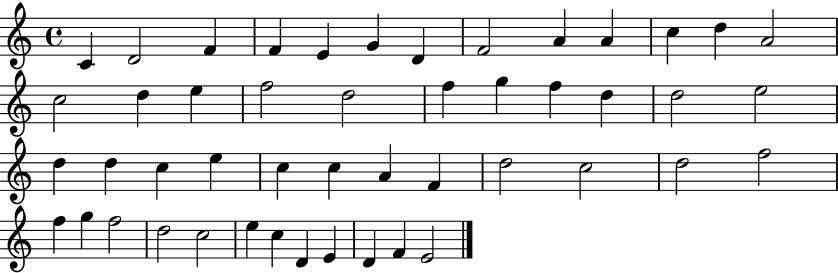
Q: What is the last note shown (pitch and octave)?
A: E4